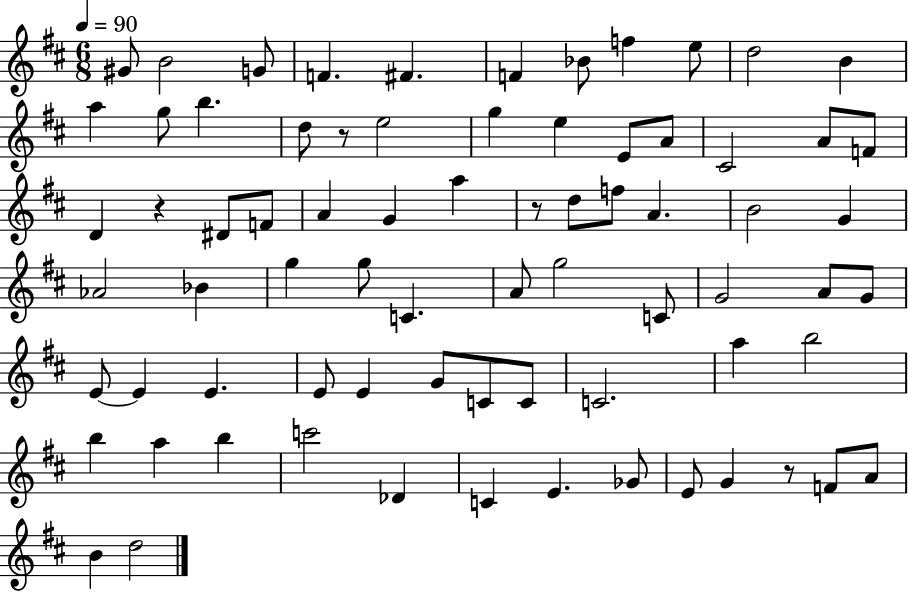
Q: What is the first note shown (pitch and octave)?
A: G#4